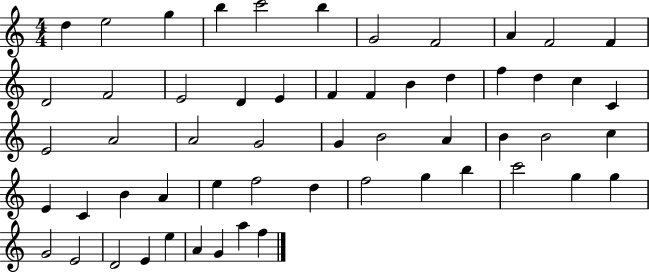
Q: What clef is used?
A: treble